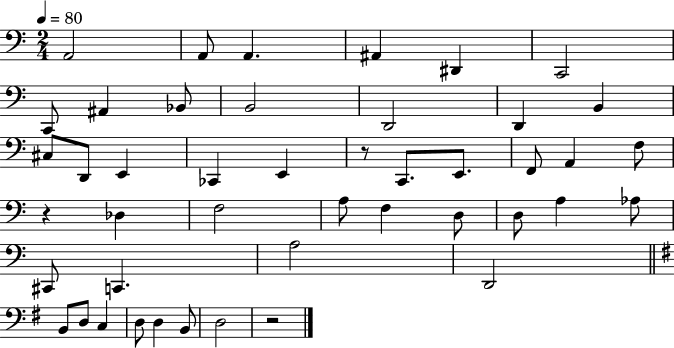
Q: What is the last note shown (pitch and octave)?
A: D3